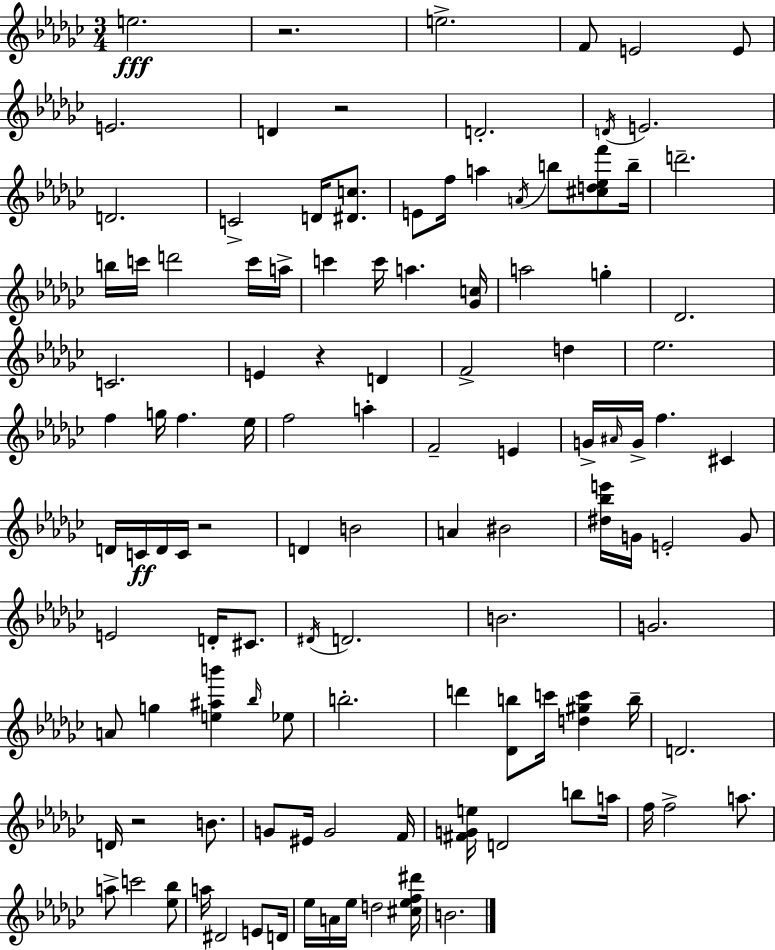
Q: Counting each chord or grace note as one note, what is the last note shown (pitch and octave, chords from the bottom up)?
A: B4